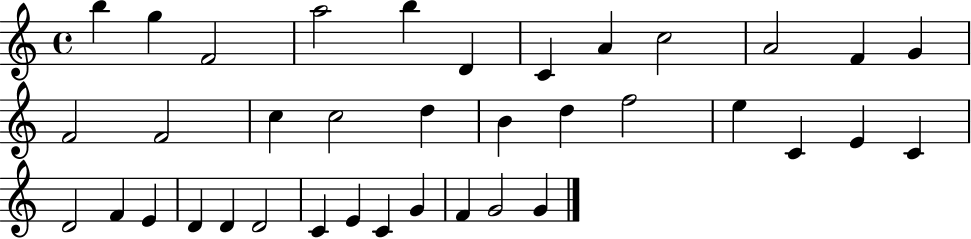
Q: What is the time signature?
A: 4/4